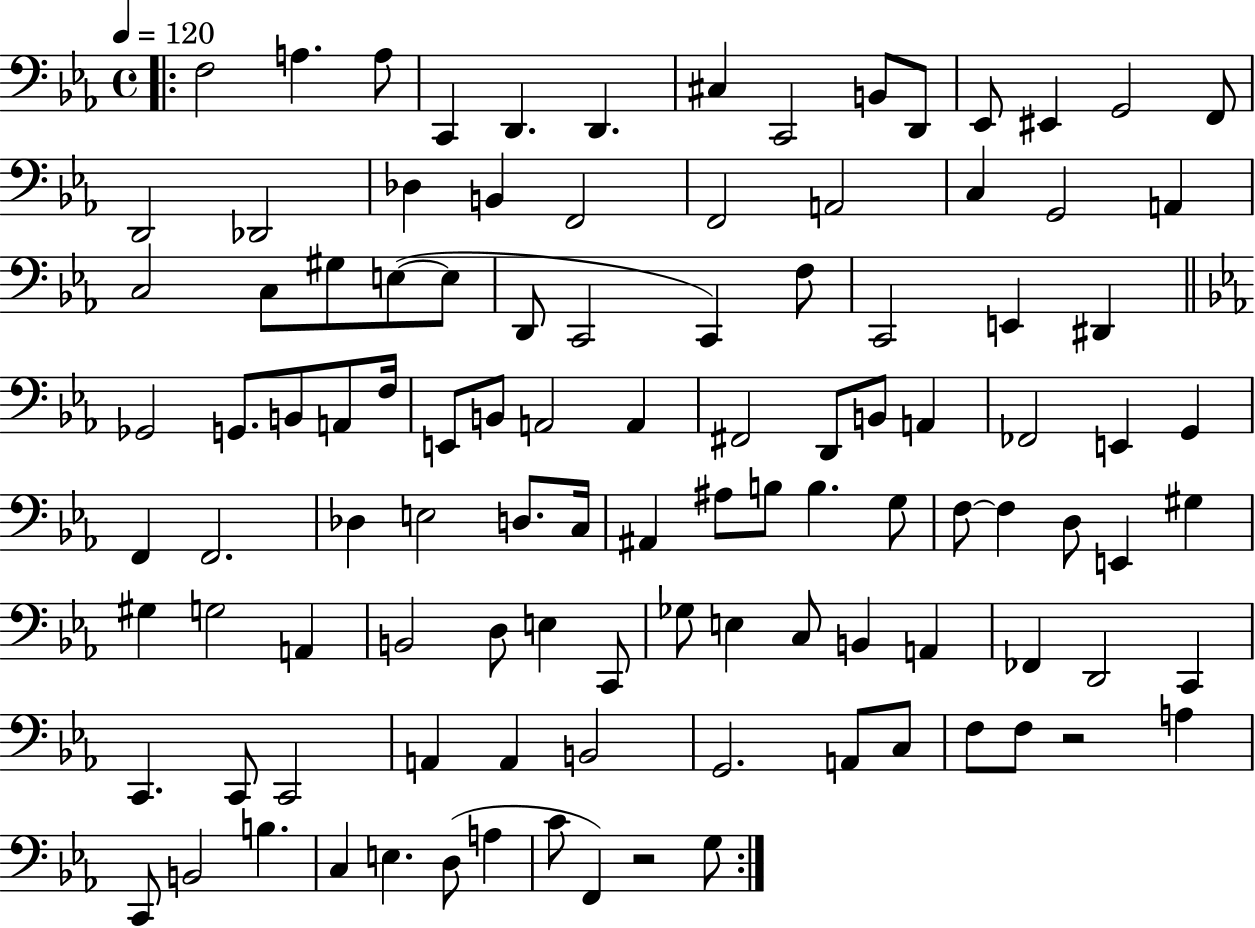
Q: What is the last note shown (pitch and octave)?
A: G3